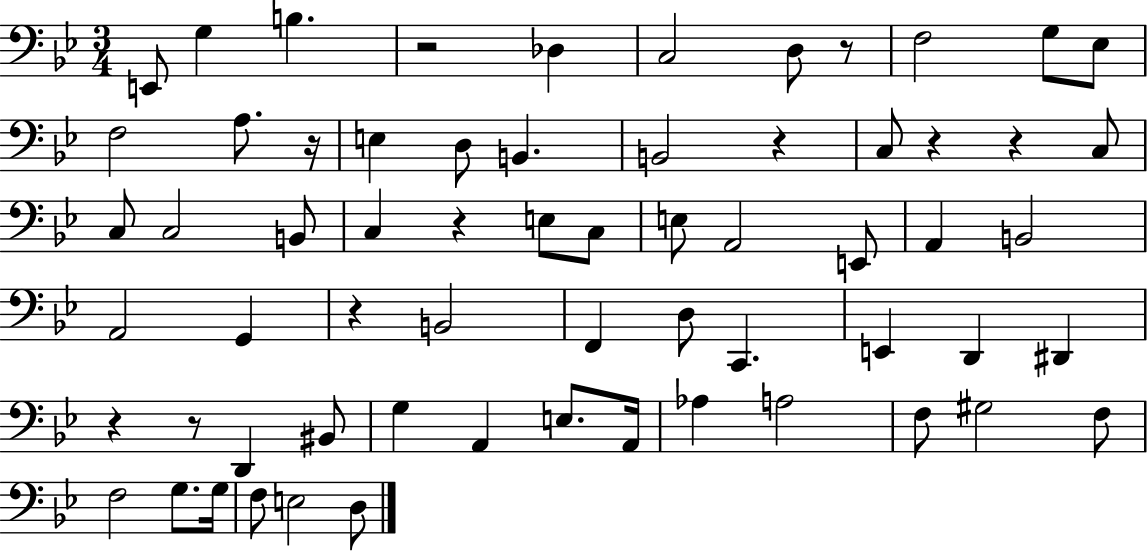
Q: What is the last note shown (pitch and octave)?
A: D3